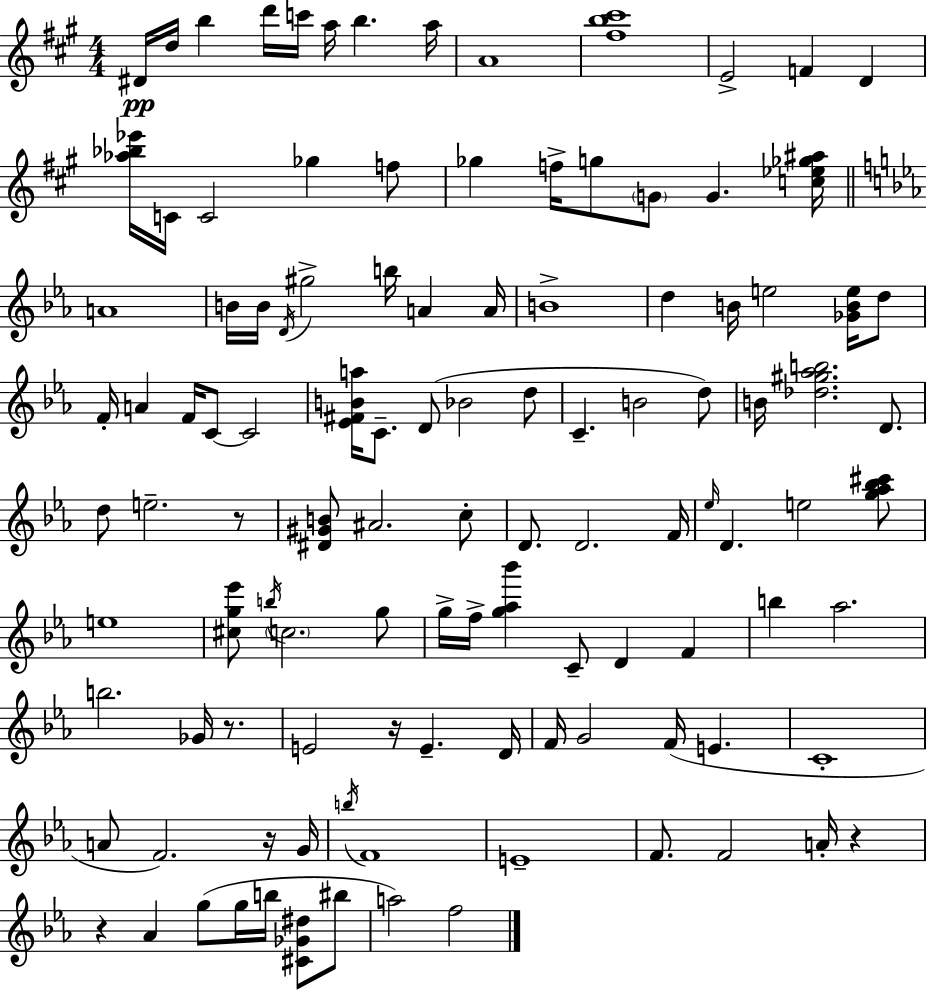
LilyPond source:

{
  \clef treble
  \numericTimeSignature
  \time 4/4
  \key a \major
  dis'16\pp d''16 b''4 d'''16 c'''16 a''16 b''4. a''16 | a'1 | <fis'' b'' cis'''>1 | e'2-> f'4 d'4 | \break <aes'' bes'' ees'''>16 c'16 c'2 ges''4 f''8 | ges''4 f''16-> g''8 \parenthesize g'8 g'4. <c'' ees'' ges'' ais''>16 | \bar "||" \break \key ees \major a'1 | b'16 b'16 \acciaccatura { d'16 } gis''2-> b''16 a'4 a'16 | b'1-> | d''4 b'16 e''2 <ges' b' e''>16 d''8 | \break f'16-. a'4 f'16 c'8~ c'2 | <ees' fis' b' a''>16 c'8.-- d'8( bes'2 d''8 | c'4.-- b'2 d''8) | b'16 <des'' gis'' aes'' b''>2. d'8. | \break d''8 e''2.-- r8 | <dis' gis' b'>8 ais'2. c''8-. | d'8. d'2. f'16 | \grace { ees''16 } d'4. e''2 <g'' aes'' bes'' cis'''>8 | \break e''1 | <cis'' g'' ees'''>8 \acciaccatura { b''16 } \parenthesize c''2. g''8 | g''16-> f''16-> <g'' aes'' bes'''>4 c'8-- d'4 f'4 | b''4 aes''2. | \break b''2. ges'16 r8. | e'2 r16 e'4.-- d'16 | f'16 g'2 f'16( e'4. | c'1-. | \break a'8 f'2.) r16 g'16 | \acciaccatura { b''16 } f'1 | e'1-- | f'8. f'2 a'16-. r4 | \break r4 aes'4 g''8( g''16 b''16 <cis' ges' dis''>8 bis''8 | a''2) f''2 | \bar "|."
}